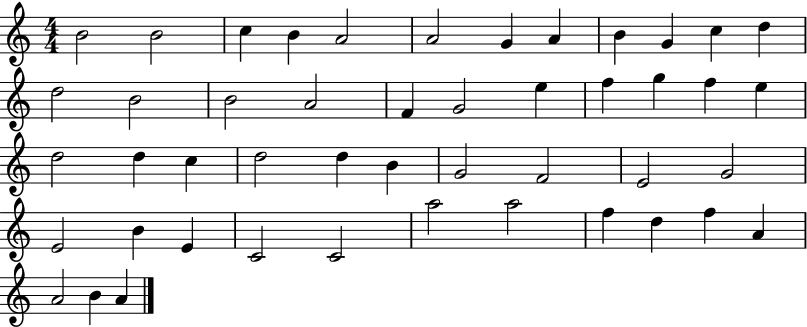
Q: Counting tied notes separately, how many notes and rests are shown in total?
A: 47